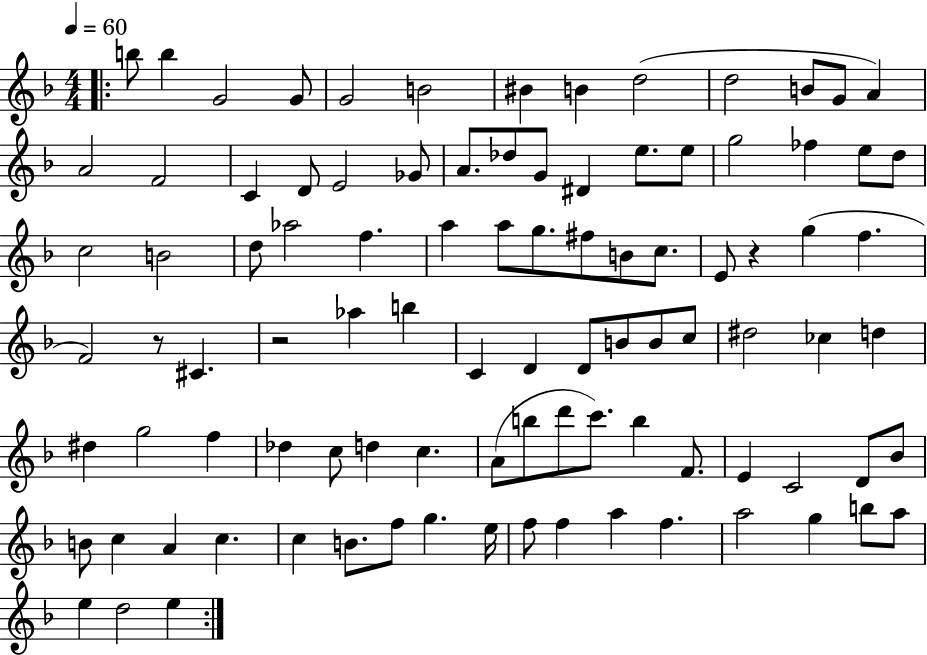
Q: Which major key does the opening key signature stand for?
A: F major